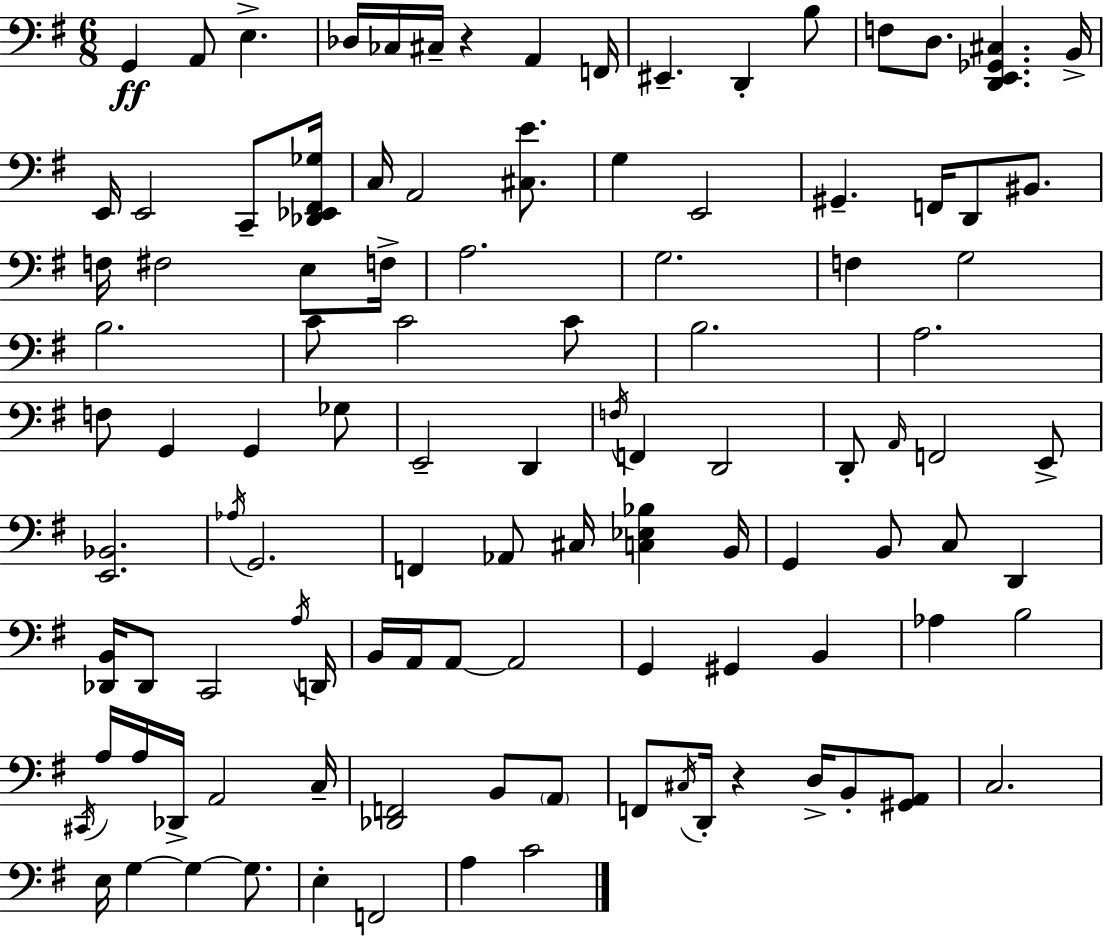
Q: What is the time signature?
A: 6/8